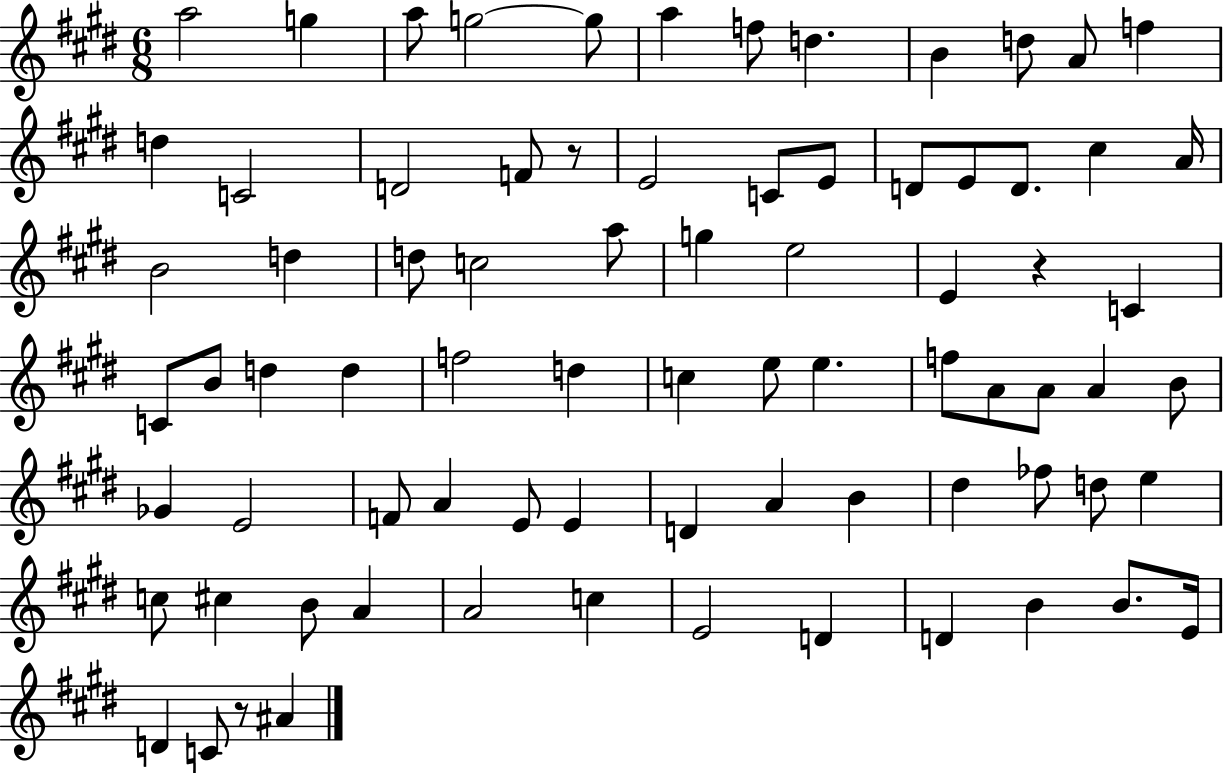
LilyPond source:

{
  \clef treble
  \numericTimeSignature
  \time 6/8
  \key e \major
  a''2 g''4 | a''8 g''2~ g''8 | a''4 f''8 d''4. | b'4 d''8 a'8 f''4 | \break d''4 c'2 | d'2 f'8 r8 | e'2 c'8 e'8 | d'8 e'8 d'8. cis''4 a'16 | \break b'2 d''4 | d''8 c''2 a''8 | g''4 e''2 | e'4 r4 c'4 | \break c'8 b'8 d''4 d''4 | f''2 d''4 | c''4 e''8 e''4. | f''8 a'8 a'8 a'4 b'8 | \break ges'4 e'2 | f'8 a'4 e'8 e'4 | d'4 a'4 b'4 | dis''4 fes''8 d''8 e''4 | \break c''8 cis''4 b'8 a'4 | a'2 c''4 | e'2 d'4 | d'4 b'4 b'8. e'16 | \break d'4 c'8 r8 ais'4 | \bar "|."
}